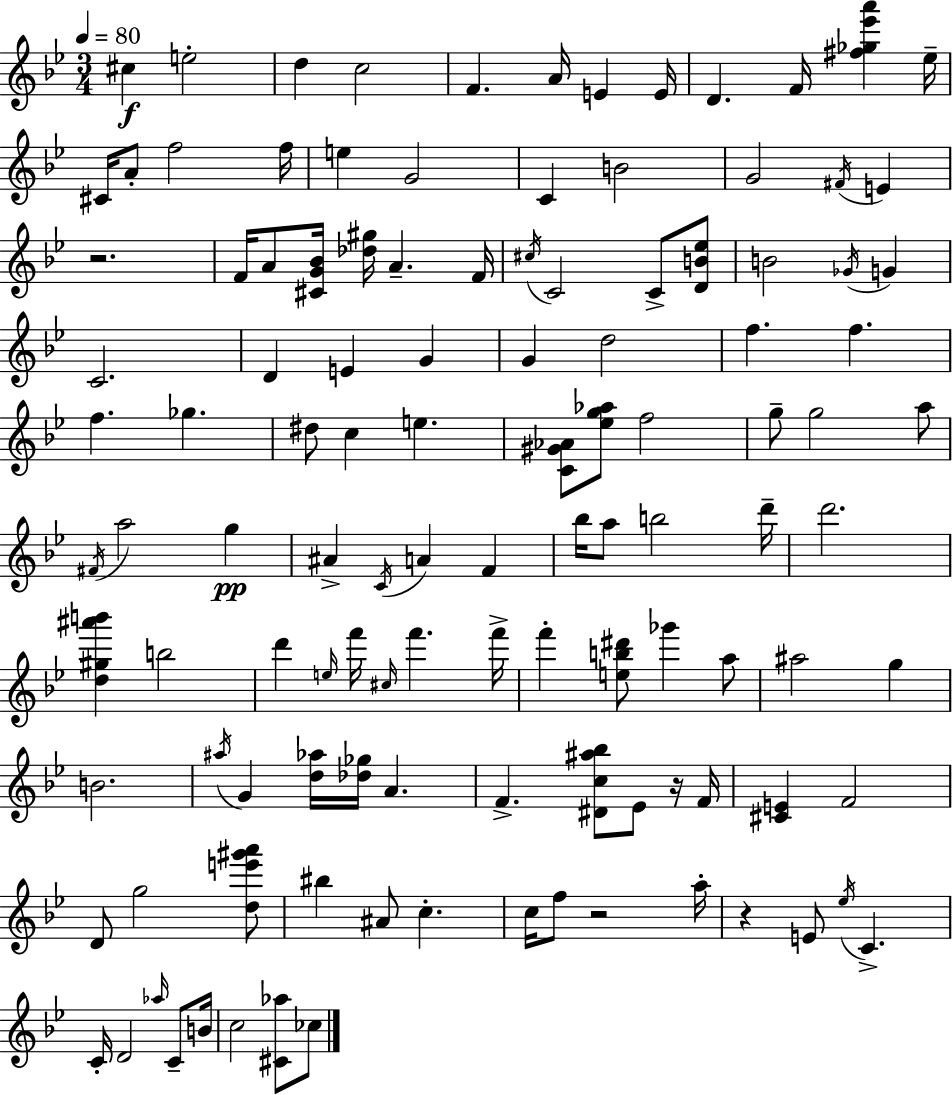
C#5/q E5/h D5/q C5/h F4/q. A4/s E4/q E4/s D4/q. F4/s [F#5,Gb5,Eb6,A6]/q Eb5/s C#4/s A4/e F5/h F5/s E5/q G4/h C4/q B4/h G4/h {F#4/s} E4/q R/h. F4/s A4/e [C#4,G4,Bb4]/s [Db5,G#5]/s A4/q. F4/s {C#5/s} C4/h C4/e [D4,B4,Eb5]/e B4/h {Gb4/s} G4/q C4/h. D4/q E4/q G4/q G4/q D5/h F5/q. F5/q. F5/q. Gb5/q. D#5/e C5/q E5/q. [C4,G#4,Ab4]/e [Eb5,G5,Ab5]/e F5/h G5/e G5/h A5/e {F#4/s} A5/h G5/q A#4/q {C4/s} A4/q F4/q Bb5/s A5/e B5/h D6/s D6/h. [D5,G#5,A#6,B6]/q B5/h D6/q {E5/s} F6/s {C#5/s} F6/q. F6/s F6/q [E5,B5,D#6]/e Gb6/q A5/e A#5/h G5/q B4/h. {A#5/s} G4/q [D5,Ab5]/s [Db5,Gb5]/s A4/q. F4/q. [D#4,C5,A#5,Bb5]/e Eb4/e R/s F4/s [C#4,E4]/q F4/h D4/e G5/h [D5,E6,G#6,A6]/e B#5/q A#4/e C5/q. C5/s F5/e R/h A5/s R/q E4/e {Eb5/s} C4/q. C4/s D4/h {Ab5/s} C4/e B4/s C5/h [C#4,Ab5]/e Cb5/e